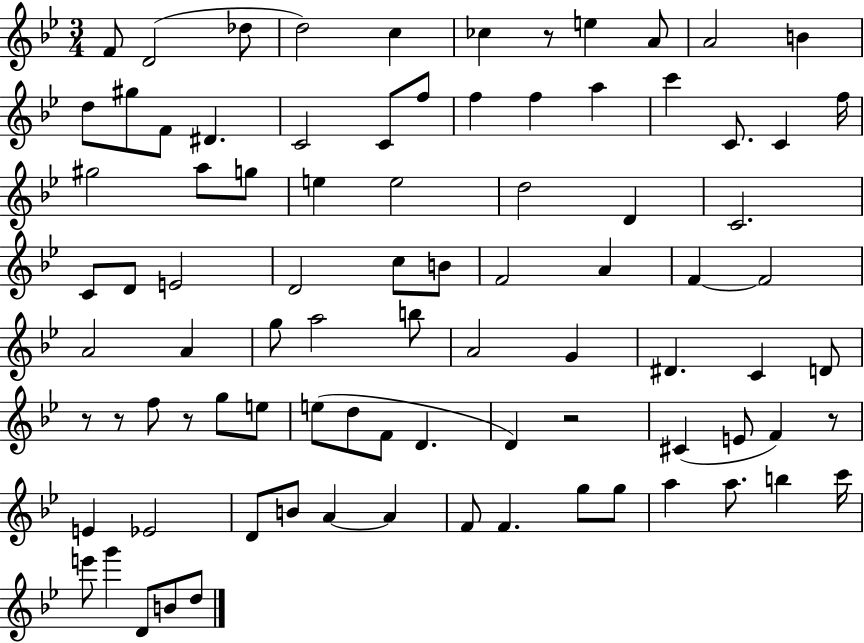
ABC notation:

X:1
T:
M:3/4
L:1/8
K:Bb
F (D4 _d | d4) c2 | _c2 z =e2 A | A4 =B2 |
d ^g F ^D3 | C4 C f | f2 f2 a2 | c'2 C3/2 C2 f/2 |
^g4 a =g | =e2 =e4 | d4 D2 | C6 |
C D =E4 | D4 c =B | F4 A2 | F2- F4 |
A4 A2 | g a4 =b | A4 G2 | ^D3 C2 =D |
z z f z g =e | (=e d F D3 | D2) z4 | (^C2 =E F2) z |
=E2 _E4 | D =B A2- A2 | F F3 g g | a2 a3/2 =b2 c'/2 |
=e' g'2 D =B d |]